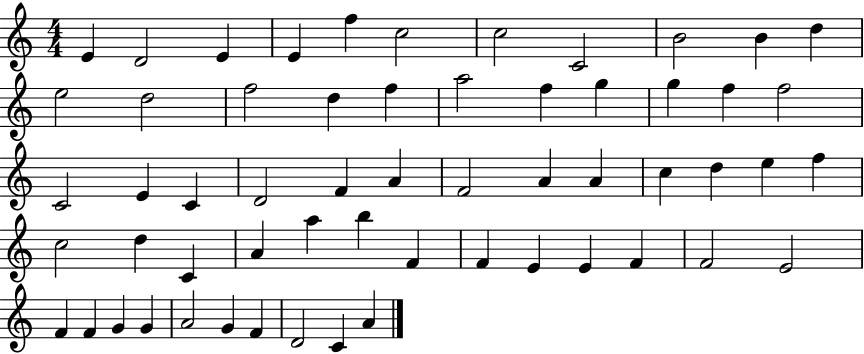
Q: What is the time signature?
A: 4/4